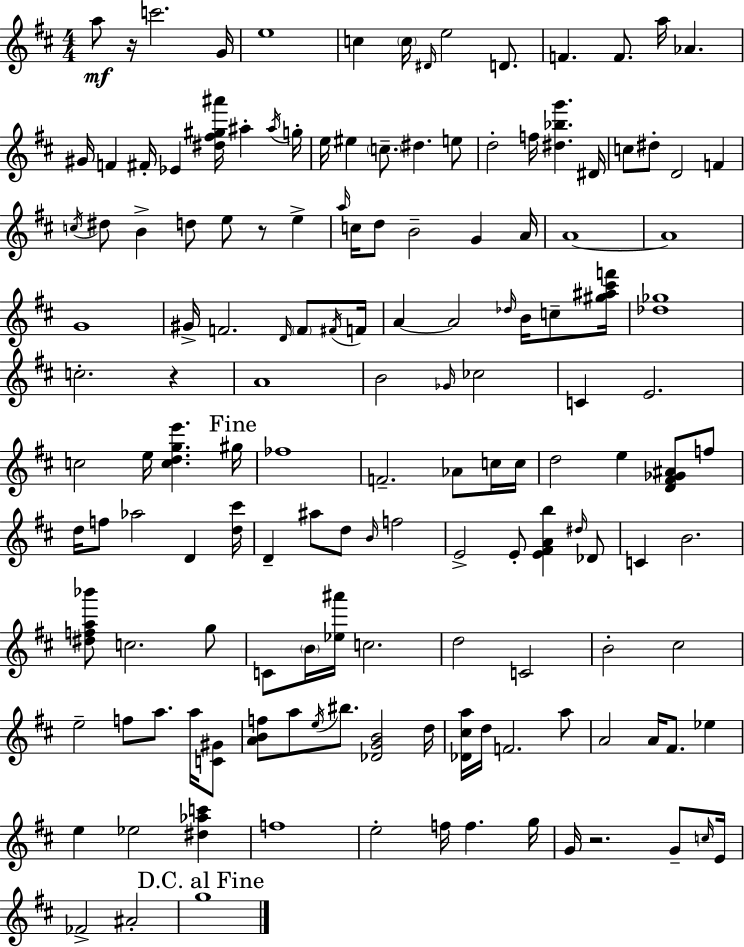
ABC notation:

X:1
T:
M:4/4
L:1/8
K:D
!mf!a z/2 =c'6 G/2 | e8 | =c2 =c/2 {^D/2} e4 =D3/2 | =F3 =F3/2 a/2 _A3 |
^G/2 =F2 .^F/2 _E2 [^d^f^g^a']/2 .^a2 {/^a/2} .=g/2 | e/2 ^e2 !tenuto!=c3/2 ^d3 =e | .d4 =f/2 [^d_bg']3 ^D/2 | =c .^d =D4 =F2 |
{/=c/2} ^d !accent!B2 =d e z !accent!e2 | {a/2} =c/2 d !tenuto!B4 G2 A/2 | A8- | A8 |
G8 | !accent!^G/2 =F6 {D/2} =F {/^F/2} =F/2 | A2- A4 {_d/2} B/2 !tenuto!=c [^g^a^c'=f']/2 | [_d_g]8 |
.=c6 z2 | A8 | B4 {_G/2} _c4 | =C2 E6 |
=c4 e/2 [=cdge']3 ^g/2 "^Fine"| _f8 | !tenuto!=F6 _A =c/2 =c/2 | d4 e2 [DF_G^A] =f |
d/2 =f _a4 D2 [dc']/2 | !tenuto!D2 ^a d {B/2} =f4 | !accent!E4 .E [EFAb]2 {^d/2} _D | =C2 B6 |
[^d=fa_b'] =c6 g | =C B/2 [_e^a']/2 =c6 | d4 =C4 | .B4 c4 |
!tenuto!e4 =f a3/2 a/2 [=C^G] | [AB=f] a {/e/2} ^b3/2 [_DG=B]4 =d/2 | [_Dca]/2 =d/2 =F6 a | A4 A/2 F3/2 _e2 |
e2 _e4 [^d_a=c']2 | =f8 | .e4 =f/2 =f3 g/2 | G/2 z6 !tenuto!G {=c/2} E/2 |
!accent!_F4 .^A4 | g8 "^D.C. al Fine"|]